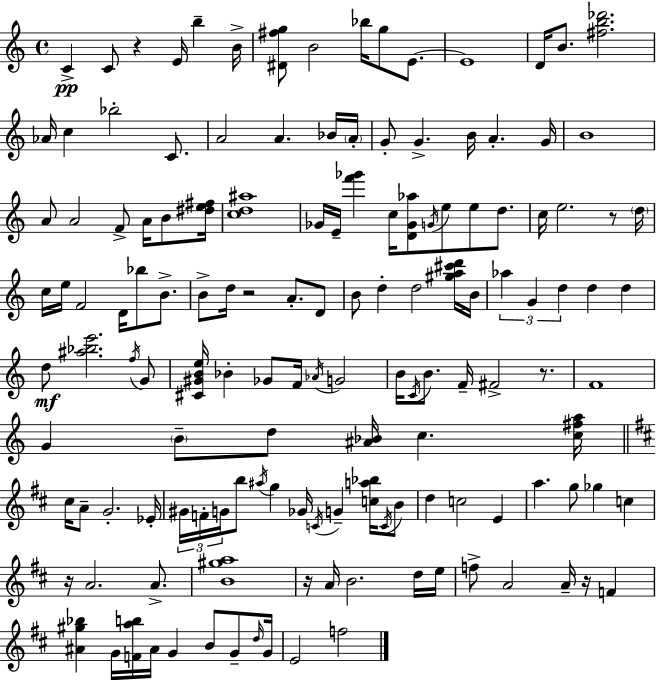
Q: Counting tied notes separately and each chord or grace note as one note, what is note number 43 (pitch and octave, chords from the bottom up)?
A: E5